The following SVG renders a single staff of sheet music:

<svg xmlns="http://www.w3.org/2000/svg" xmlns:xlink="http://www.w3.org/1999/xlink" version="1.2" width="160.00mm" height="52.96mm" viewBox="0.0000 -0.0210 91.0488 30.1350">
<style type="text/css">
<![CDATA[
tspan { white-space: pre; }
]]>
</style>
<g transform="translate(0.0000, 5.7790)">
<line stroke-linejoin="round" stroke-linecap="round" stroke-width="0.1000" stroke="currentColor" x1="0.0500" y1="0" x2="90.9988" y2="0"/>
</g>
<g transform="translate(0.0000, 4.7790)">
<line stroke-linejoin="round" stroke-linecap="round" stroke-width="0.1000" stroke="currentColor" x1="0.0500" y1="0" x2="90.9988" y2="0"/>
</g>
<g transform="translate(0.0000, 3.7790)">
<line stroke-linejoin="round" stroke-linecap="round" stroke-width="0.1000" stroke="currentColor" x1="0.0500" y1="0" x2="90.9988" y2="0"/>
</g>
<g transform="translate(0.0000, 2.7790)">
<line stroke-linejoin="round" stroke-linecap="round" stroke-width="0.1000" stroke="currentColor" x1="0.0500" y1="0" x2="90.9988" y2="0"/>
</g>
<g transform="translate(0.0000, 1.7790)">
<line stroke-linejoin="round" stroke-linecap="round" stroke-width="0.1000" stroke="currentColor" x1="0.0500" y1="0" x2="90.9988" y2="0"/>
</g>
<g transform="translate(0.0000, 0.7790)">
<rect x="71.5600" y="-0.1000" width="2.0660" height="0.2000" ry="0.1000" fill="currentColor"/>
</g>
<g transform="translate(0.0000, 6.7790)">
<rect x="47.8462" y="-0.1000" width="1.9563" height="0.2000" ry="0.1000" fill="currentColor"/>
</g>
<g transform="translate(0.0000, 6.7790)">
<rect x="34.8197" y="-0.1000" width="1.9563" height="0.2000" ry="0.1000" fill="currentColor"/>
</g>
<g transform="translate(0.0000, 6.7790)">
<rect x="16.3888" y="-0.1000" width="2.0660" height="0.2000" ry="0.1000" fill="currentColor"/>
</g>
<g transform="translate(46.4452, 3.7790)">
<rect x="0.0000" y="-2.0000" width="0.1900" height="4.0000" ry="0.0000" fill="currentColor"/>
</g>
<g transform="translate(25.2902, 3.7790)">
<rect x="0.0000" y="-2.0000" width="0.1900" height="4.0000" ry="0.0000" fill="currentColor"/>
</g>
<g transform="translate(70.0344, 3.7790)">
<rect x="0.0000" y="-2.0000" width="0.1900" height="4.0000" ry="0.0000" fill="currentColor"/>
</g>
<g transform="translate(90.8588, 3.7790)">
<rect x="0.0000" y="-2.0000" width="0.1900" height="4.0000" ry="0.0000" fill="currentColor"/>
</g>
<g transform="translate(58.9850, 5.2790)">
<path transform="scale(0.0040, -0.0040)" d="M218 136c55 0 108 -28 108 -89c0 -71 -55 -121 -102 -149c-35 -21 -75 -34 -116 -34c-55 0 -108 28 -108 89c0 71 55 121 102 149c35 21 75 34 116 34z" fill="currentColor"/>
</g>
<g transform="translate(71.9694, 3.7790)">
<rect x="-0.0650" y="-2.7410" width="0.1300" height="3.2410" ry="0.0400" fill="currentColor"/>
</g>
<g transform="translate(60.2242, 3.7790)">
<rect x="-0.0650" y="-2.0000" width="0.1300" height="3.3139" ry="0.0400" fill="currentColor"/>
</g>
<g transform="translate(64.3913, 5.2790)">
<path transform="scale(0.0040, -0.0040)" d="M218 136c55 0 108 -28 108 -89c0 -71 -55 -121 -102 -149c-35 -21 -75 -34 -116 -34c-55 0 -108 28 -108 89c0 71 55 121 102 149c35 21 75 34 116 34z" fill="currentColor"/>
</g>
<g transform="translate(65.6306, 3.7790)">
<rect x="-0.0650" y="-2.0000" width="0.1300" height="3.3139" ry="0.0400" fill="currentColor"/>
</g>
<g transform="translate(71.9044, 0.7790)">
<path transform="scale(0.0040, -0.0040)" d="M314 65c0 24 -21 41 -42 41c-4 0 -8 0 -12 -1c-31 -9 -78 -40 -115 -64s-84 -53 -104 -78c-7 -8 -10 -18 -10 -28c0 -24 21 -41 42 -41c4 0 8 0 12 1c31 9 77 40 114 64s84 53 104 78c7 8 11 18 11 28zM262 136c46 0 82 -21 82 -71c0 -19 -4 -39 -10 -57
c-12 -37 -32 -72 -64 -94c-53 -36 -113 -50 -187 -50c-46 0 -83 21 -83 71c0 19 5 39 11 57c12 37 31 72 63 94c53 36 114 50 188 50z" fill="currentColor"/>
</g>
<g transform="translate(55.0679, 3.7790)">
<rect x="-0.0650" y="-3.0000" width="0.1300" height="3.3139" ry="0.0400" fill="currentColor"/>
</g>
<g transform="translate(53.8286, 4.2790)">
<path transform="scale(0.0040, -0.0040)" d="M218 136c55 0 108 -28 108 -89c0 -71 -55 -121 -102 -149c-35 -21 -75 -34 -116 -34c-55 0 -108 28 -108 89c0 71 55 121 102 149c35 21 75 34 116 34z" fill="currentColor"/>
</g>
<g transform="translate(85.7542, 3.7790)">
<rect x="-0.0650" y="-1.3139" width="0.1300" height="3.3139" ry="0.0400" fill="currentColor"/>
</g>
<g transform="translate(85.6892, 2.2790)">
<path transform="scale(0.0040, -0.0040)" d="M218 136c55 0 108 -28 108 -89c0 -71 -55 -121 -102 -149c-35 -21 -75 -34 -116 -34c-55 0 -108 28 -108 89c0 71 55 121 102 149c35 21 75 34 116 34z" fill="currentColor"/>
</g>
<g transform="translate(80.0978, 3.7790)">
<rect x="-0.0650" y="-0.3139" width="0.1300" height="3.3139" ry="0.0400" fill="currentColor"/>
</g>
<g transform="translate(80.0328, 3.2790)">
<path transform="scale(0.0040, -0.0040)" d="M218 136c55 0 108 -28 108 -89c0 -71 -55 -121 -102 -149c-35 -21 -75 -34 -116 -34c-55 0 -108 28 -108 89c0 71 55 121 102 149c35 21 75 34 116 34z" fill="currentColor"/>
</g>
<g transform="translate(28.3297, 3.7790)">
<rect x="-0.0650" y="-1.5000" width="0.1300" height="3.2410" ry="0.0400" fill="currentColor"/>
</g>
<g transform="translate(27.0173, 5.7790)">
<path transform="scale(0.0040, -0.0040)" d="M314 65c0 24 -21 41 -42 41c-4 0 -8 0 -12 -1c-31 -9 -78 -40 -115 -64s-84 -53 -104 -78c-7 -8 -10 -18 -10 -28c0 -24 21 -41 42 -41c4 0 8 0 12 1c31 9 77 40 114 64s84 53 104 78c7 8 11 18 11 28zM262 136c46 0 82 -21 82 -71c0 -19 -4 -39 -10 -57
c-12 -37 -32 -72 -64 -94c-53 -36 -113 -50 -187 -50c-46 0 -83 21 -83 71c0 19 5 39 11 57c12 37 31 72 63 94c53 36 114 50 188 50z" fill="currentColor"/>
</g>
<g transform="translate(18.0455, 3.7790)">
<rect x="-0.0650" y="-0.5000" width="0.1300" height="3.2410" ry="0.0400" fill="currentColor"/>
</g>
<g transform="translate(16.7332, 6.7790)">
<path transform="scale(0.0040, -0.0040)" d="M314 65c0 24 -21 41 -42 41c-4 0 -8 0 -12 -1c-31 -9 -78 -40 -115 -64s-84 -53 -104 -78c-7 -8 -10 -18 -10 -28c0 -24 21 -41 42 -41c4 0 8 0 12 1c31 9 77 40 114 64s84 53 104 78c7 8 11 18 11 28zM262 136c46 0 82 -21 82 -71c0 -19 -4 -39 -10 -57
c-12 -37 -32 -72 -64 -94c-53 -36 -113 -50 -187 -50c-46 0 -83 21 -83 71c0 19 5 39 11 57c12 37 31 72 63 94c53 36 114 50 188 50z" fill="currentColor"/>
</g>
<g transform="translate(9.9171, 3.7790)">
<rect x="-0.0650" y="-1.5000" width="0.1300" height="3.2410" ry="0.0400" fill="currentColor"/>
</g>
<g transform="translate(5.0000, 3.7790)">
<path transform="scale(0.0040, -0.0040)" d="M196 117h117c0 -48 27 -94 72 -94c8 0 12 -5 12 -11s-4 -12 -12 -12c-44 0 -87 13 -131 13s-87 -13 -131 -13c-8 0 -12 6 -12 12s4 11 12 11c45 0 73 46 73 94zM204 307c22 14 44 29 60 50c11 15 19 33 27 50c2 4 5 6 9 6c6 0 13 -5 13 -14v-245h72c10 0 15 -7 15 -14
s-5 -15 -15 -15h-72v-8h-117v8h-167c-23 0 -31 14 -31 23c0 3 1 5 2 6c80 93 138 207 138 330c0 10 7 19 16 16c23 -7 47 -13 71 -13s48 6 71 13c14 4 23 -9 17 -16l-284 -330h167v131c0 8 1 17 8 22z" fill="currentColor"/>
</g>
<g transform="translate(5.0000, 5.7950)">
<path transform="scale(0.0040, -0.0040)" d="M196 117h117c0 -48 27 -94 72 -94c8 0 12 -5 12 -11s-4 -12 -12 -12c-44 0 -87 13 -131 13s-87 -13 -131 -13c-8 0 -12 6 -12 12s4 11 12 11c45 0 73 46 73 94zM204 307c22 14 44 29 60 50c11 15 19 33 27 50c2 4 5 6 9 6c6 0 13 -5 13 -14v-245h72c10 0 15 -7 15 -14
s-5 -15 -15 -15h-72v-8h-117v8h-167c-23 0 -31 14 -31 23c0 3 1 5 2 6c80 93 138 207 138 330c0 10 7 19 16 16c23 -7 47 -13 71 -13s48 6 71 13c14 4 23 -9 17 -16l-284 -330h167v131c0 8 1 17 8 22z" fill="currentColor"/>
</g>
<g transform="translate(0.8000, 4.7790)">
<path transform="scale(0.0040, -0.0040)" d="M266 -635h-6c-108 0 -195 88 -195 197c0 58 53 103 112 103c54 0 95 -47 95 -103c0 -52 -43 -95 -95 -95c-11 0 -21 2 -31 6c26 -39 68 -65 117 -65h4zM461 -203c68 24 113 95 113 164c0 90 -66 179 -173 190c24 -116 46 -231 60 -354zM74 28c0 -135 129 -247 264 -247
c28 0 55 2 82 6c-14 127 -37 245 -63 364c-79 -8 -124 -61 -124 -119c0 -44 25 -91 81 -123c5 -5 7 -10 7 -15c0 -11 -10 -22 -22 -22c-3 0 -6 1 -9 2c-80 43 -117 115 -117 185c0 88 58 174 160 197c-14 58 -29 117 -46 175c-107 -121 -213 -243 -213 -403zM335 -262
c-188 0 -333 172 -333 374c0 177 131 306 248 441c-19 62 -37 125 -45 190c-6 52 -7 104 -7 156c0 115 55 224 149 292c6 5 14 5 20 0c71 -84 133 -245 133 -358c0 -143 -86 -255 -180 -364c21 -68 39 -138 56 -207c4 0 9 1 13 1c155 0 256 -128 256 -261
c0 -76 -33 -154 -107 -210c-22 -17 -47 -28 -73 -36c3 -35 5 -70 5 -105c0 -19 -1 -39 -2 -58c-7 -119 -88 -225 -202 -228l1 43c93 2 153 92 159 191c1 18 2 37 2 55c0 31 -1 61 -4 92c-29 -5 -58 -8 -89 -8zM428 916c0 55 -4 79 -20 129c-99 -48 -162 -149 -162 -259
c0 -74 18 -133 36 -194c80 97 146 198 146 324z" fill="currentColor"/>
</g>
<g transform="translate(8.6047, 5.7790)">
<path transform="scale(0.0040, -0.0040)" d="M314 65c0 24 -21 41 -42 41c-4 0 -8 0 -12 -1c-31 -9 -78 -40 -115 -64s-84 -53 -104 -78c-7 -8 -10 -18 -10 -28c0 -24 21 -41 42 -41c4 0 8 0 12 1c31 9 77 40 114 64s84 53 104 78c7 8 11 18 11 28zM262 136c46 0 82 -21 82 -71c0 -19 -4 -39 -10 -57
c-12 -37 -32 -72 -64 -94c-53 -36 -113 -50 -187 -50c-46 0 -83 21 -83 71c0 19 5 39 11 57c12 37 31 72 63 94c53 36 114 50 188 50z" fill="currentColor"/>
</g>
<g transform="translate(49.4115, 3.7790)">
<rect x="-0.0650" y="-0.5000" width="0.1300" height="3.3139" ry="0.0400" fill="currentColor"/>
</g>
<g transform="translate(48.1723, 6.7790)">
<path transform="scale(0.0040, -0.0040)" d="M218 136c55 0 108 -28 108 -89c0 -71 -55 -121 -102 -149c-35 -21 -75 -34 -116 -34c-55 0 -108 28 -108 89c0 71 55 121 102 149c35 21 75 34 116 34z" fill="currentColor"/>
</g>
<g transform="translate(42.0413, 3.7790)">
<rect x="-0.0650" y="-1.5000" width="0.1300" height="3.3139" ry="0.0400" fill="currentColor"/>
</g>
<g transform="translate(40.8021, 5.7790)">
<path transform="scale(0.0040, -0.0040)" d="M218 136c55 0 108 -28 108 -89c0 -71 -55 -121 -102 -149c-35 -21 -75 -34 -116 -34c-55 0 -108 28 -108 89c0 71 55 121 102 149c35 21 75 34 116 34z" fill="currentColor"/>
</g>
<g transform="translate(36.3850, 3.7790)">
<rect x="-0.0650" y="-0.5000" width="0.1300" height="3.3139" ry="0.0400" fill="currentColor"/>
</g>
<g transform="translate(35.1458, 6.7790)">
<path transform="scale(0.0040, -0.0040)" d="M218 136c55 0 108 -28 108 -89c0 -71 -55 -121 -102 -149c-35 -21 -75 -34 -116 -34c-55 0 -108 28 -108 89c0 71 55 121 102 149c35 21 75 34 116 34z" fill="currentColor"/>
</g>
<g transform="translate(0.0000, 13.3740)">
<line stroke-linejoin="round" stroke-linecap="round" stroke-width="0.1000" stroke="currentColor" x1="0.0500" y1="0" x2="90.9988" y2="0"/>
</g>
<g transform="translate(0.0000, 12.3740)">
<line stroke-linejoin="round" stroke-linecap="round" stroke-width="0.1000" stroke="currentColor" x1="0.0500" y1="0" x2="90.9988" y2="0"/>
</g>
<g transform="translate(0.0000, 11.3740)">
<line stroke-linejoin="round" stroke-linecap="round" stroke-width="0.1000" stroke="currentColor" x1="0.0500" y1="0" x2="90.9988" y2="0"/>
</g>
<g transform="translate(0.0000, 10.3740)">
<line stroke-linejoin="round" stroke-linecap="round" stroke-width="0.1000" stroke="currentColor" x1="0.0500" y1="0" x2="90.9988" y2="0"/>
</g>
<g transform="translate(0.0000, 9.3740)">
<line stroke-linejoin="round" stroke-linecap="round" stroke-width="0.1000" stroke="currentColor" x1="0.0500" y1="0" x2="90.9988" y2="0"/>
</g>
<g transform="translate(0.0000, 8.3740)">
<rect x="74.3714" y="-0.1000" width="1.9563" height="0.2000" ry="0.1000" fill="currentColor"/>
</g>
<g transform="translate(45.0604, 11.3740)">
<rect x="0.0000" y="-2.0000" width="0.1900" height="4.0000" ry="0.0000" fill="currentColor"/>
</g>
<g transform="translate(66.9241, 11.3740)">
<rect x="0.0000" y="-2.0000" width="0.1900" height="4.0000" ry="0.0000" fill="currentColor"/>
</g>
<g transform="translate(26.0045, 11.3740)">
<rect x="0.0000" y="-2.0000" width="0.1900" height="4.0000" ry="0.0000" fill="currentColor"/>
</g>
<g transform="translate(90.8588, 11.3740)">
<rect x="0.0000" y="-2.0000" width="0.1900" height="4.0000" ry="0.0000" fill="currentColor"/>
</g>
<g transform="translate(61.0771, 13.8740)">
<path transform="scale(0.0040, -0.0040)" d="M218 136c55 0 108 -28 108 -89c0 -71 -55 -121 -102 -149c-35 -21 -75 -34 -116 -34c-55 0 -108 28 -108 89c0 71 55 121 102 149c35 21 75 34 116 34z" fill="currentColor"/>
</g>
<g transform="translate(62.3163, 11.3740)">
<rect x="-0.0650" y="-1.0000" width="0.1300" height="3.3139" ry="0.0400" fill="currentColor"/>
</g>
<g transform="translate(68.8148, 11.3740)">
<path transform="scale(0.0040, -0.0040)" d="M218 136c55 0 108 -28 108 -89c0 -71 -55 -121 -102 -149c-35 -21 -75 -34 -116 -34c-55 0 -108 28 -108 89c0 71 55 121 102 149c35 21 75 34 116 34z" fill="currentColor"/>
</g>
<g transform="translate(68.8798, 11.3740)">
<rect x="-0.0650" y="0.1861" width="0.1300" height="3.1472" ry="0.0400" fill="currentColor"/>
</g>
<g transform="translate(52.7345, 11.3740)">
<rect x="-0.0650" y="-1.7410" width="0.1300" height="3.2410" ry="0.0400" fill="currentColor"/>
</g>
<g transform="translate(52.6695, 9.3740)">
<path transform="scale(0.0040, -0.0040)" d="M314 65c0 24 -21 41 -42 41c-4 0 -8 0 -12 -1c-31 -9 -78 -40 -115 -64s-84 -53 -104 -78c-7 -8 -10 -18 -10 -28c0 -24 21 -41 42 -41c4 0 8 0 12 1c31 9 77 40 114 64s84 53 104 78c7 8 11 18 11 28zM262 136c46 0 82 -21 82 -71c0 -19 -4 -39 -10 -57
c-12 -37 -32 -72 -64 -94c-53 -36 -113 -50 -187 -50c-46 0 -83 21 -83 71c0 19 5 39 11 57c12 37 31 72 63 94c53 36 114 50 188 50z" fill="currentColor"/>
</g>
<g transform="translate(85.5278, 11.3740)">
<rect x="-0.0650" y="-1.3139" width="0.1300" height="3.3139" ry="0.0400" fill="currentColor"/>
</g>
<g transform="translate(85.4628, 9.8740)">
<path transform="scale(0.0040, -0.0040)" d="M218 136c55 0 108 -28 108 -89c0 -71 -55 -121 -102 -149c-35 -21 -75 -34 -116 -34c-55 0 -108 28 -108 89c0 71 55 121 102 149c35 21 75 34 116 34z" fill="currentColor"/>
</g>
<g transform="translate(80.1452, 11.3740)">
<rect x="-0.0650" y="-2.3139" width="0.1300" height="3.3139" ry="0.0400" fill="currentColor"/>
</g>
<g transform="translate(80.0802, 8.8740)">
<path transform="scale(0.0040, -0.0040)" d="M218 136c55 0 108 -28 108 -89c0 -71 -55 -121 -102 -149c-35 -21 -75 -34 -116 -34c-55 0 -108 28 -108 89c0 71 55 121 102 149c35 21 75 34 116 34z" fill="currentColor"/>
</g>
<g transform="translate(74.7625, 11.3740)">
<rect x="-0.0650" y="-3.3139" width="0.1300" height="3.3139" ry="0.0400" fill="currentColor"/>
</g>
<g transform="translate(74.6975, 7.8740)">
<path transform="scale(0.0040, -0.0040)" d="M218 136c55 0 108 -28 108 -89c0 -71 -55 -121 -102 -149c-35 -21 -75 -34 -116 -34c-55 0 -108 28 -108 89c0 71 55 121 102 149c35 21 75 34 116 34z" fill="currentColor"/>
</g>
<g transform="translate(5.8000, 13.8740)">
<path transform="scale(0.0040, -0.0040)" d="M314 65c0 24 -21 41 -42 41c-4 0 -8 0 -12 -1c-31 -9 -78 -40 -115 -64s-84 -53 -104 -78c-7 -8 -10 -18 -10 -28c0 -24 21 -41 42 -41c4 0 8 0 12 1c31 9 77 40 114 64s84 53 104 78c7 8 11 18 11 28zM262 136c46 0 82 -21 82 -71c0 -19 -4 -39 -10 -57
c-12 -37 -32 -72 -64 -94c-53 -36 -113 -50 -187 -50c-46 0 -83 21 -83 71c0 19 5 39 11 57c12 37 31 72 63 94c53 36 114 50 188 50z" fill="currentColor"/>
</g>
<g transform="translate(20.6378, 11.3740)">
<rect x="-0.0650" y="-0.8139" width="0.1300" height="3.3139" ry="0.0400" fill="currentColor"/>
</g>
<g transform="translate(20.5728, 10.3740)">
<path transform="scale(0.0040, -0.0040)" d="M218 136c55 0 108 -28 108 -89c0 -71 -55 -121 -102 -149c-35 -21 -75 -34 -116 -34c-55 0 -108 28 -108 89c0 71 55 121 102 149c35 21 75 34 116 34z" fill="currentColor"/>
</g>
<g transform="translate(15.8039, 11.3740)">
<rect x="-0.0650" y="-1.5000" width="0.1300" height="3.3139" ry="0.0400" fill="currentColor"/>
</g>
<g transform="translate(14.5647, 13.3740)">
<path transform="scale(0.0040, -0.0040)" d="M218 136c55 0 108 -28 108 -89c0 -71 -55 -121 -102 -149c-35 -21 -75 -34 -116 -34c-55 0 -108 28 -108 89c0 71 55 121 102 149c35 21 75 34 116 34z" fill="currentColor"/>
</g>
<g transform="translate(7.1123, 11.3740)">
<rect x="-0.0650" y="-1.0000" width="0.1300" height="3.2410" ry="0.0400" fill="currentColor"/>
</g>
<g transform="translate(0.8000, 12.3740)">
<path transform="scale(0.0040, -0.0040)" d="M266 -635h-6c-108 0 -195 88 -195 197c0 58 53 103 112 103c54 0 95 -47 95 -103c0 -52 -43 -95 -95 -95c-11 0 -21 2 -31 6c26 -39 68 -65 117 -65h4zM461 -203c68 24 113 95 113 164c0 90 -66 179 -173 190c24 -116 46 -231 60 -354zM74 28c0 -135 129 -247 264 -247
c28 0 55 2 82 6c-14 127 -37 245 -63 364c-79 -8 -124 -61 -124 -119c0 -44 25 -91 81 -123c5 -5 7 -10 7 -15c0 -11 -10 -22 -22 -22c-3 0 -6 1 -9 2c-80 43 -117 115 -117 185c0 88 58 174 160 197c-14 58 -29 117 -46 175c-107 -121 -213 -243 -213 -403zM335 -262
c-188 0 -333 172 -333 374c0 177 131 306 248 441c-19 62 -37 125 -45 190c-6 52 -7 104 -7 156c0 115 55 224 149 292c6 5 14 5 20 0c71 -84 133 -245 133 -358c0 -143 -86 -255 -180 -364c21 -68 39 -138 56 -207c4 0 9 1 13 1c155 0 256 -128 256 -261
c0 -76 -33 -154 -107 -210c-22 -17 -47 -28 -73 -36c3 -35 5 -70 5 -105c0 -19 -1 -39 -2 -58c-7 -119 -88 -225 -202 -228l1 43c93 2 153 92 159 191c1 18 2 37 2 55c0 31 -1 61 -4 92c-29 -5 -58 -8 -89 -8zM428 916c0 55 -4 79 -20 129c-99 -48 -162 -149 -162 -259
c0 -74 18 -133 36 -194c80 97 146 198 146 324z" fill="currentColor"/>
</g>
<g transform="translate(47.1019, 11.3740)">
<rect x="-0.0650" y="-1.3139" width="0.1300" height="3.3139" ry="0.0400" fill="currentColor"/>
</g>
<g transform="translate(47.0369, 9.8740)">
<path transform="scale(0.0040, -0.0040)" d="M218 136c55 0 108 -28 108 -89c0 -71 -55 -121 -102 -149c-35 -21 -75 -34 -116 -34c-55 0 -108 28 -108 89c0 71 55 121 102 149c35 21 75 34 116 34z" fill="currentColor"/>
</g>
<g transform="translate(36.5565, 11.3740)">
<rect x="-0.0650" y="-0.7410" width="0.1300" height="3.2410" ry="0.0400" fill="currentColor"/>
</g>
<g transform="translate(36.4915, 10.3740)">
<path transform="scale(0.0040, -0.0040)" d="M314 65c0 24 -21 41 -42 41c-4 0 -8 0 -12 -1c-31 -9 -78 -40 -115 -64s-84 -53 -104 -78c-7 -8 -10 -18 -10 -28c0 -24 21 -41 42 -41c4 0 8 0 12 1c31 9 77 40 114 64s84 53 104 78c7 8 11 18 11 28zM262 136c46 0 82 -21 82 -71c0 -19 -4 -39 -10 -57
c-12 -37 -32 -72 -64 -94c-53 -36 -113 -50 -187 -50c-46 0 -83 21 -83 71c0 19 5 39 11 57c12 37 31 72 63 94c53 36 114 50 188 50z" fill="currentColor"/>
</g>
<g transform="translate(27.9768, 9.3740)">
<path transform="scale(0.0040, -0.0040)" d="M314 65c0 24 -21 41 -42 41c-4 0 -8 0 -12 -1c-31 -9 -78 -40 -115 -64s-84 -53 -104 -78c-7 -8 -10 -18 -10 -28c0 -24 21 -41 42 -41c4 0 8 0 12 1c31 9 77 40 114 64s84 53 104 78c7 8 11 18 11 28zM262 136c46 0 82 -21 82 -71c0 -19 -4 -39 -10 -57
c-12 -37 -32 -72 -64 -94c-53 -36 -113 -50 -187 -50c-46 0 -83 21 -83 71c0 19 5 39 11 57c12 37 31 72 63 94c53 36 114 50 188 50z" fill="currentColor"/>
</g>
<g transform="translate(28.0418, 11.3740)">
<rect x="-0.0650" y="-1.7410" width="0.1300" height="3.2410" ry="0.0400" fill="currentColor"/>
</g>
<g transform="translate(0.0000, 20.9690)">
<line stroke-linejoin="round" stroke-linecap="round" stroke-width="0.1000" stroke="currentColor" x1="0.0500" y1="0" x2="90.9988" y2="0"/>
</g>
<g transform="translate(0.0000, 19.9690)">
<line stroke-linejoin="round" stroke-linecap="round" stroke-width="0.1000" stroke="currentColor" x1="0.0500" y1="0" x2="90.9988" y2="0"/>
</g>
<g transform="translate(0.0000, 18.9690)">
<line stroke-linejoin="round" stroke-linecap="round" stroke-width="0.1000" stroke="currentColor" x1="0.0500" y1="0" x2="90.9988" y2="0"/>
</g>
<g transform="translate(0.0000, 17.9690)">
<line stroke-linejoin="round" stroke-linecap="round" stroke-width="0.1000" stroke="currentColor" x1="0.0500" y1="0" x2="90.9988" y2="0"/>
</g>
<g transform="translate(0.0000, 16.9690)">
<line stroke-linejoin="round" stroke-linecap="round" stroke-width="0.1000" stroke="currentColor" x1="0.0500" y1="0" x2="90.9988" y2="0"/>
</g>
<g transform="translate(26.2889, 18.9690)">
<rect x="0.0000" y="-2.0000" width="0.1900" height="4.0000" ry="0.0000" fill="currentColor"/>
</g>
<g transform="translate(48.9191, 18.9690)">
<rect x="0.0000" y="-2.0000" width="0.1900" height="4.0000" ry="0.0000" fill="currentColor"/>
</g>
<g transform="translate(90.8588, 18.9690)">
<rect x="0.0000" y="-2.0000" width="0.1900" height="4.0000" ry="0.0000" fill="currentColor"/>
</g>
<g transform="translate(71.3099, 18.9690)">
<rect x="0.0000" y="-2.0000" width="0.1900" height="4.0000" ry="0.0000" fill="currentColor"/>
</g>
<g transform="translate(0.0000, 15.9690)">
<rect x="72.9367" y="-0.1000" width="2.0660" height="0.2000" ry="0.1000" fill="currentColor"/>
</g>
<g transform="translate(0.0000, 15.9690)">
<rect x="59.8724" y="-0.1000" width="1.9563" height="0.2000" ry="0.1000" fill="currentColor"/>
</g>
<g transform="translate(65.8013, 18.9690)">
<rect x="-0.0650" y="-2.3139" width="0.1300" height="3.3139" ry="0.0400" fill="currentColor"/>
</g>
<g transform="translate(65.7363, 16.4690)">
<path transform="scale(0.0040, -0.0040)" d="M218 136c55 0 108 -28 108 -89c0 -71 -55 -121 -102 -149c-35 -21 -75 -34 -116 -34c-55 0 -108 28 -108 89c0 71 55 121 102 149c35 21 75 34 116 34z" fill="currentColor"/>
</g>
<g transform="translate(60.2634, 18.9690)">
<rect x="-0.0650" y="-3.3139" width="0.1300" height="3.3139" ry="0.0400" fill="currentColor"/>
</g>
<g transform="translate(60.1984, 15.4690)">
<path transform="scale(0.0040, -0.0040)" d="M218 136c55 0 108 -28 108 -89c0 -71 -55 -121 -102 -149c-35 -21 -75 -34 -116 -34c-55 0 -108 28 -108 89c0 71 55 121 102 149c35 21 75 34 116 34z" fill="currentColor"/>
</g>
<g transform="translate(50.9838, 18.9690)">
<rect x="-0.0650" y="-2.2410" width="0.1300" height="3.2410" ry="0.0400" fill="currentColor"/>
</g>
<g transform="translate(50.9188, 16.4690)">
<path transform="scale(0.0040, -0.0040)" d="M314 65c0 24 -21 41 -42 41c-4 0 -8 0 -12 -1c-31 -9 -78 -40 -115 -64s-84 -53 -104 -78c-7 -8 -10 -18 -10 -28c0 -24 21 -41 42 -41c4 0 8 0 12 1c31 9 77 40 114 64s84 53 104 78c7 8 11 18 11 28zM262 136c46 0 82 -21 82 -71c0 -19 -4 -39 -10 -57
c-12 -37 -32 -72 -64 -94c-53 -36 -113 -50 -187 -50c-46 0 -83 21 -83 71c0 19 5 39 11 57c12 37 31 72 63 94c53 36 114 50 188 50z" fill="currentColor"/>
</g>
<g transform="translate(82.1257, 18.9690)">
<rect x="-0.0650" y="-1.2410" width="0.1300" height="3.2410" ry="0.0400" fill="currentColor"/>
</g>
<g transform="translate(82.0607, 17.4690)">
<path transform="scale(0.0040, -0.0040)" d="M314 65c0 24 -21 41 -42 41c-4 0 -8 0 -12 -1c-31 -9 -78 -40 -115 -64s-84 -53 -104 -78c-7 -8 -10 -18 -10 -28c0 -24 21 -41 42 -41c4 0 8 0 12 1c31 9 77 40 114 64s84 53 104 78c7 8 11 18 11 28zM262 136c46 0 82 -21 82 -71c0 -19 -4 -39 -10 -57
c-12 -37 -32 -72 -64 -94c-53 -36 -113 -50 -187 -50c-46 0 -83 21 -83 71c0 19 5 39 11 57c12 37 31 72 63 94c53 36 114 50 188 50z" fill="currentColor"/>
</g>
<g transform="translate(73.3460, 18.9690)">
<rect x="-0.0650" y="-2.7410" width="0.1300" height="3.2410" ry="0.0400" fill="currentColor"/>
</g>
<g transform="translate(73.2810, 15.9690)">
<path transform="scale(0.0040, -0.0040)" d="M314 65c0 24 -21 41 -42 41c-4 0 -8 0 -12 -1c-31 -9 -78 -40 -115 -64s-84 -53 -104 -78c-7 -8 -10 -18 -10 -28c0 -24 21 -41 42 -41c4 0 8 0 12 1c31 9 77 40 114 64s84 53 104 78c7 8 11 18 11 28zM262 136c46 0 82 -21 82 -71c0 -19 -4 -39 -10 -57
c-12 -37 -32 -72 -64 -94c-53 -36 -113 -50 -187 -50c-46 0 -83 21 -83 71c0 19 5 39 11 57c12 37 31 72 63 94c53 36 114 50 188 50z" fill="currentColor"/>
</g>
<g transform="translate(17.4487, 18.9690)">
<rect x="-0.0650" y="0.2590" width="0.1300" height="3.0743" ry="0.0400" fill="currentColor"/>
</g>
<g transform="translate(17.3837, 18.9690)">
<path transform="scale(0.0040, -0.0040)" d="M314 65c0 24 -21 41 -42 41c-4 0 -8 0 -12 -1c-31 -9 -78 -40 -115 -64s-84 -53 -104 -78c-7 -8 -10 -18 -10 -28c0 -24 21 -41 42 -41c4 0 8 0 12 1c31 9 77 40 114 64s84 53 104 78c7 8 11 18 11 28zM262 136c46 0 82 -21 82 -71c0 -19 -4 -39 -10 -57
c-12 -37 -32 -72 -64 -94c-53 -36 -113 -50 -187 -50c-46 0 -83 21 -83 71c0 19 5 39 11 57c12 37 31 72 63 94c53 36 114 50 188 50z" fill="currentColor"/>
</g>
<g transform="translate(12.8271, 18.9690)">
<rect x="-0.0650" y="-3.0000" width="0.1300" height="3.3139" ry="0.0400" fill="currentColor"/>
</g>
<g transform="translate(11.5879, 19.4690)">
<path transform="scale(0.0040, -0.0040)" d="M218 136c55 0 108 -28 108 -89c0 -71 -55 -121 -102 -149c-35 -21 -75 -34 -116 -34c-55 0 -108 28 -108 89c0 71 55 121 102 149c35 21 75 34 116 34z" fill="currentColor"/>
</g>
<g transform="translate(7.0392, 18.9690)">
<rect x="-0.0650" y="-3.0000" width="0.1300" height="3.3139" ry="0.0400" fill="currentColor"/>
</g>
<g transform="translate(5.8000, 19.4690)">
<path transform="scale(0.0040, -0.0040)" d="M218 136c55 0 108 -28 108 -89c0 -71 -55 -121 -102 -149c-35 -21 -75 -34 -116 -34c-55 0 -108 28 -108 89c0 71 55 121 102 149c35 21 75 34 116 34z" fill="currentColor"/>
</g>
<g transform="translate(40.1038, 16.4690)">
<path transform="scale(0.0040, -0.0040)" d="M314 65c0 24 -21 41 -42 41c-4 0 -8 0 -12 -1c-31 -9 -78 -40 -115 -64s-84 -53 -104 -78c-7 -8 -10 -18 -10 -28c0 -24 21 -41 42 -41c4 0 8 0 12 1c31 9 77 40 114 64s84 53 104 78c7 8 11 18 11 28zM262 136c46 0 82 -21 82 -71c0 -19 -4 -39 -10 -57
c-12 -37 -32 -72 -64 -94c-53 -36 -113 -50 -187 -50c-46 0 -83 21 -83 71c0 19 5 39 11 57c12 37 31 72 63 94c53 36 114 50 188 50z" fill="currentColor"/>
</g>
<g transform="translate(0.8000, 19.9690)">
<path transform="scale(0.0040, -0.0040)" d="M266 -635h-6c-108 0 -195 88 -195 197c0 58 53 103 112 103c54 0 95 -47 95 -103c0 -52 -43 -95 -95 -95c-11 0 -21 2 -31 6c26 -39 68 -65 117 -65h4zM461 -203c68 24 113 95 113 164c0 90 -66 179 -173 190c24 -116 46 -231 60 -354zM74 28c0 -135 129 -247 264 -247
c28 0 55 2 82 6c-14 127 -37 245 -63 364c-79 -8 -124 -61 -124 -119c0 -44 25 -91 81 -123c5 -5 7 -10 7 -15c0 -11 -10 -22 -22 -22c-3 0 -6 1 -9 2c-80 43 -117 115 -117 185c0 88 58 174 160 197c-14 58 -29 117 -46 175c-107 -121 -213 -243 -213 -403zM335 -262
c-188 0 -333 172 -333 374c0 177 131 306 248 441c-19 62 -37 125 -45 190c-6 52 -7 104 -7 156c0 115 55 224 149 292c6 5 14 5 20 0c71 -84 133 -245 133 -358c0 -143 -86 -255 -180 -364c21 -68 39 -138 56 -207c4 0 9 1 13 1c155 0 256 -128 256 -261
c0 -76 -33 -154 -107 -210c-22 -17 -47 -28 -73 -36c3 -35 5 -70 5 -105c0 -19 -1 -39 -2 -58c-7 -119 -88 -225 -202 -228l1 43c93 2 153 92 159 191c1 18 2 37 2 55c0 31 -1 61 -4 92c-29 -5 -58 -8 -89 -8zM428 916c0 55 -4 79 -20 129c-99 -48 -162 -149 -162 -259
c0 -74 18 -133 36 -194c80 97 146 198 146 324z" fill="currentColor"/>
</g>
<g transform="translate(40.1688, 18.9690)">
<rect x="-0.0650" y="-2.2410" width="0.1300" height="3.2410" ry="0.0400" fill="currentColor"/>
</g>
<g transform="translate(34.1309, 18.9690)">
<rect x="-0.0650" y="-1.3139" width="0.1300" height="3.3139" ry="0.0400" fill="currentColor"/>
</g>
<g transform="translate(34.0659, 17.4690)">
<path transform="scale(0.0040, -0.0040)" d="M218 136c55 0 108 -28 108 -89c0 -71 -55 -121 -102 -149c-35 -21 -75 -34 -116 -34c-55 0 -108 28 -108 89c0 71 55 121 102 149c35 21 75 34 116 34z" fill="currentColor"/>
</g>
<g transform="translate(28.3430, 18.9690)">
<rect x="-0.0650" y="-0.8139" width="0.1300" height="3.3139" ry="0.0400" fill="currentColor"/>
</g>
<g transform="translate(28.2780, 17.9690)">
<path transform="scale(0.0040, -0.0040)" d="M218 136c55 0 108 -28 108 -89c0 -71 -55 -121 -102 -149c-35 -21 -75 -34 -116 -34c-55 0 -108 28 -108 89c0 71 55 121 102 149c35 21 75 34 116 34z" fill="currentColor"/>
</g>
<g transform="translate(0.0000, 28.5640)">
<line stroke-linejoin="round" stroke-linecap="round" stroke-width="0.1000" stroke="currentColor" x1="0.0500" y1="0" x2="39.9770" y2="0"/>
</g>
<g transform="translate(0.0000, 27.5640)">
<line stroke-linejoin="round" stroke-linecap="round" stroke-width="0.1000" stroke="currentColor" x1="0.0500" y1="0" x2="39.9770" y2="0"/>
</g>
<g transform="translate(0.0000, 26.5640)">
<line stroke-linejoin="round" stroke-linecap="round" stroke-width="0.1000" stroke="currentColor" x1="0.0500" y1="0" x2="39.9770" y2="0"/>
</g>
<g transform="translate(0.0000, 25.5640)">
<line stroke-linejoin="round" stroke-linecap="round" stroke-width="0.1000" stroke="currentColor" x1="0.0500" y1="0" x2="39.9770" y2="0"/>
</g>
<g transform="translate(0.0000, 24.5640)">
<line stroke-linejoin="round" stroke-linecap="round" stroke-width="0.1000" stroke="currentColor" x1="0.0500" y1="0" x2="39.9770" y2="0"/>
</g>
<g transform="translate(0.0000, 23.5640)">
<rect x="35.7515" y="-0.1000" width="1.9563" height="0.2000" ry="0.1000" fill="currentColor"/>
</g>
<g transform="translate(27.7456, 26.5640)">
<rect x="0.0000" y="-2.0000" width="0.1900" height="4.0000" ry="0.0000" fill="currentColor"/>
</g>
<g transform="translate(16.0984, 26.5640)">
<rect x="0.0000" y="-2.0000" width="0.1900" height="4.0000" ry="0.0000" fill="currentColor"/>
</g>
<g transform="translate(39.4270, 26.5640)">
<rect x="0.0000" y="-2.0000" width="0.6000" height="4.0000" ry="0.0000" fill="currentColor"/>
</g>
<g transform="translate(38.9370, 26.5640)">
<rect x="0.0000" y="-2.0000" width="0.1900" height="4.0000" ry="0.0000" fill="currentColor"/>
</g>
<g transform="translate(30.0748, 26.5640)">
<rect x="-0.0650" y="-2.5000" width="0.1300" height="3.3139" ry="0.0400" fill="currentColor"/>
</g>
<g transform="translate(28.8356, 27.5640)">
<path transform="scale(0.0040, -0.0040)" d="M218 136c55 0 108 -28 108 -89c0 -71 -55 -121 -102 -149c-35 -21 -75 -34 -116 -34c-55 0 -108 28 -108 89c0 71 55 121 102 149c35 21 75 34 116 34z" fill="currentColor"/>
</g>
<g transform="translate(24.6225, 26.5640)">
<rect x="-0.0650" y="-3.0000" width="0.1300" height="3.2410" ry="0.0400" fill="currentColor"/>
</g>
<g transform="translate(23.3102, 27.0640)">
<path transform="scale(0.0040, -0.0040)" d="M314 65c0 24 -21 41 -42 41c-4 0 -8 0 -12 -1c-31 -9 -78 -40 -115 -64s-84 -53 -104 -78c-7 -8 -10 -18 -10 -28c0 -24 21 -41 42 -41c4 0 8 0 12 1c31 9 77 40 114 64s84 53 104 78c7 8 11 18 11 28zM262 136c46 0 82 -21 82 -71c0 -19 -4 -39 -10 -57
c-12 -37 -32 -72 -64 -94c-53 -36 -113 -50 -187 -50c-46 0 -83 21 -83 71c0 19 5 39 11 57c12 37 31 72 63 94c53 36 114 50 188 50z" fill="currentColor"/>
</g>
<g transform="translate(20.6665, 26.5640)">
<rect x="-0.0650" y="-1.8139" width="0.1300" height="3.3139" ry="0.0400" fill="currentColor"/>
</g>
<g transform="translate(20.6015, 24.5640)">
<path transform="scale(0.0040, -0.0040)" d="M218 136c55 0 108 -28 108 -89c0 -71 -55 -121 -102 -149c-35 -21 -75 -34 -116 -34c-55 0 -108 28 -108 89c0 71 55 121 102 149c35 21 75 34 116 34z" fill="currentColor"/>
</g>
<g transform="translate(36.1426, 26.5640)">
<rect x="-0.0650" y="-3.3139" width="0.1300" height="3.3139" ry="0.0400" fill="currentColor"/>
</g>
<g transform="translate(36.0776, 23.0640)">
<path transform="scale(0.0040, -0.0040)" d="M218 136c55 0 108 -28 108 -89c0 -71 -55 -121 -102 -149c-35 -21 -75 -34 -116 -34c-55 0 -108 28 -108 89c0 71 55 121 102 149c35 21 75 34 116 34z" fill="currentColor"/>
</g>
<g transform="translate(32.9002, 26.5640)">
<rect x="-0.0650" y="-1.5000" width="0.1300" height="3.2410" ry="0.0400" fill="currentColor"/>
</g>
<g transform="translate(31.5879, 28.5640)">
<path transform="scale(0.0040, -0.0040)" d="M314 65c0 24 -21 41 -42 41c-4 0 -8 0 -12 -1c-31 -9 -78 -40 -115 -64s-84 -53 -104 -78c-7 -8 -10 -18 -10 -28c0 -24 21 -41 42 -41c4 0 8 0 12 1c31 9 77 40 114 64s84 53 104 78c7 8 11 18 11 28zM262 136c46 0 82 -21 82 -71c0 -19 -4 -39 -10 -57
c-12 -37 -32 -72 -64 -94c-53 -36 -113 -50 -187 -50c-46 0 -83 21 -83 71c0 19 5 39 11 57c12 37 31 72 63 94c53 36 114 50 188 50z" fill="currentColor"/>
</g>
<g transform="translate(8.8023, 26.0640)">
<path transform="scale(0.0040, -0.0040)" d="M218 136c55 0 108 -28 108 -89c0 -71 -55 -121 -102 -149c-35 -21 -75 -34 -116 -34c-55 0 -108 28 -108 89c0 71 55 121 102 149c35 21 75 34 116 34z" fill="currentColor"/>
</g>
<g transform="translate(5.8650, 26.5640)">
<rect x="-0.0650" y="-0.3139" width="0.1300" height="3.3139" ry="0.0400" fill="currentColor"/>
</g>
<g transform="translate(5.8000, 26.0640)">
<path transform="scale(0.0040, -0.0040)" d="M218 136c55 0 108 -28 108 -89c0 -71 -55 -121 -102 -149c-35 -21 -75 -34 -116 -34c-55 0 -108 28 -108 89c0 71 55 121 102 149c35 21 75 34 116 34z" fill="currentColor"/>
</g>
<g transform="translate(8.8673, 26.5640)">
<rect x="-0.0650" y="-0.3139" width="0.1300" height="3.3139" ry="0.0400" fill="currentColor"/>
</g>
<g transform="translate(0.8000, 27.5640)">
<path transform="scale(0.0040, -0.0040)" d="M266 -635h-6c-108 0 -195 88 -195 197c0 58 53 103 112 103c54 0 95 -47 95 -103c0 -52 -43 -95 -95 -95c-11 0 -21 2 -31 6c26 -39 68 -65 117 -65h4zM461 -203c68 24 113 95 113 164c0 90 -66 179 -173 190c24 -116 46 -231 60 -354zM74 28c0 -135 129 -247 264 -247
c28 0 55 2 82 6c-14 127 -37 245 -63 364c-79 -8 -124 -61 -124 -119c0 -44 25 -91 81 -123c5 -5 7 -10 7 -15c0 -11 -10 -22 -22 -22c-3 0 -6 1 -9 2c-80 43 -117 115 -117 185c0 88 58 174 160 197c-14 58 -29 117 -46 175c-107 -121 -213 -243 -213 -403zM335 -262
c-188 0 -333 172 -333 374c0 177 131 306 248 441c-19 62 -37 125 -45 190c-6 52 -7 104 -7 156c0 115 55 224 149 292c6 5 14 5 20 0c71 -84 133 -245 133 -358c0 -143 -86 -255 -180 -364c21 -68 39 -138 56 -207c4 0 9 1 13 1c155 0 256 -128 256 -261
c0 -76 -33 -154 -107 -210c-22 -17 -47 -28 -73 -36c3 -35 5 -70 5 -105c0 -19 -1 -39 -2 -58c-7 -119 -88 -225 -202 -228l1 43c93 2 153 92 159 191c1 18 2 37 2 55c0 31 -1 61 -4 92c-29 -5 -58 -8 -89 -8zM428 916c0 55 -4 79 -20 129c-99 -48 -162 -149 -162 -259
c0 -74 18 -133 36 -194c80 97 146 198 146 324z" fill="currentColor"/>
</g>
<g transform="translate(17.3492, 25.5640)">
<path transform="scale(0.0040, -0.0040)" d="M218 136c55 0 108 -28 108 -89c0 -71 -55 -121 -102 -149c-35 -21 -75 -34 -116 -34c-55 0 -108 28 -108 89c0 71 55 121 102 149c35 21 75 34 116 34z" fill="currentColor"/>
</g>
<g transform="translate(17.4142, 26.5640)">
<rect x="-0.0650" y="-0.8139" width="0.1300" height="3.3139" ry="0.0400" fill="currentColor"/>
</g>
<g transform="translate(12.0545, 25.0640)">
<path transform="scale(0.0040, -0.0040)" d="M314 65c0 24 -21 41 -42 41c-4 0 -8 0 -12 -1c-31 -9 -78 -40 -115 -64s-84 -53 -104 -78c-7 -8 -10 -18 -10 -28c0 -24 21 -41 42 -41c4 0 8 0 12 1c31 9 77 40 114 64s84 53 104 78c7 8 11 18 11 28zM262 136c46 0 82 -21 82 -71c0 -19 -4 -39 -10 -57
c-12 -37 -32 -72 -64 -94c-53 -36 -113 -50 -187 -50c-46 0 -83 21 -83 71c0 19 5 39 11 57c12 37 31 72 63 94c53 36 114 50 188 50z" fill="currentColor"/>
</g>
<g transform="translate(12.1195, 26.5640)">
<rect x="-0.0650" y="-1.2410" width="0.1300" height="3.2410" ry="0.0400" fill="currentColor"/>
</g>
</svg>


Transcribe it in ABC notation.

X:1
T:
M:4/4
L:1/8
K:C
E4 C4 | E4 C2 E2 | C2 A2 F2 F2 | a4 c2 e2 |
D4 E2 d2 | f4 d4 | e2 f4 D2 | B2 b2 g2 e2 |
A2 A2 B4 | d2 e2 g4 | g4 b2 g2 | a4 e4 |
c2 c2 e4 | d2 f2 A4 | G2 E4 b2 |]